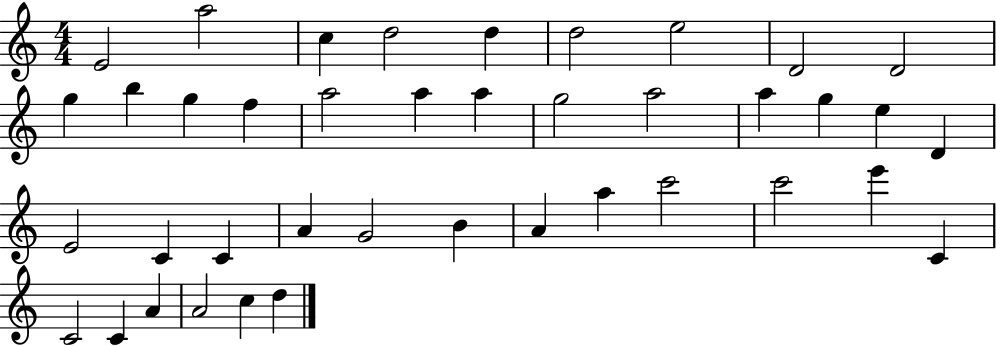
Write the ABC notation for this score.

X:1
T:
M:4/4
L:1/8
K:C
E4 a4 | c2 d4 d2 | d4 e4 | D4 D4 |
g2 b2 g2 f2 | a4 a2 a2 | g4 a4 | a2 g2 e2 D2 |
E4 C2 C2 | A2 G4 B2 | A2 a2 c'4 | c'4 e'2 C2 |
C4 C2 A2 | A4 c2 d2 |]